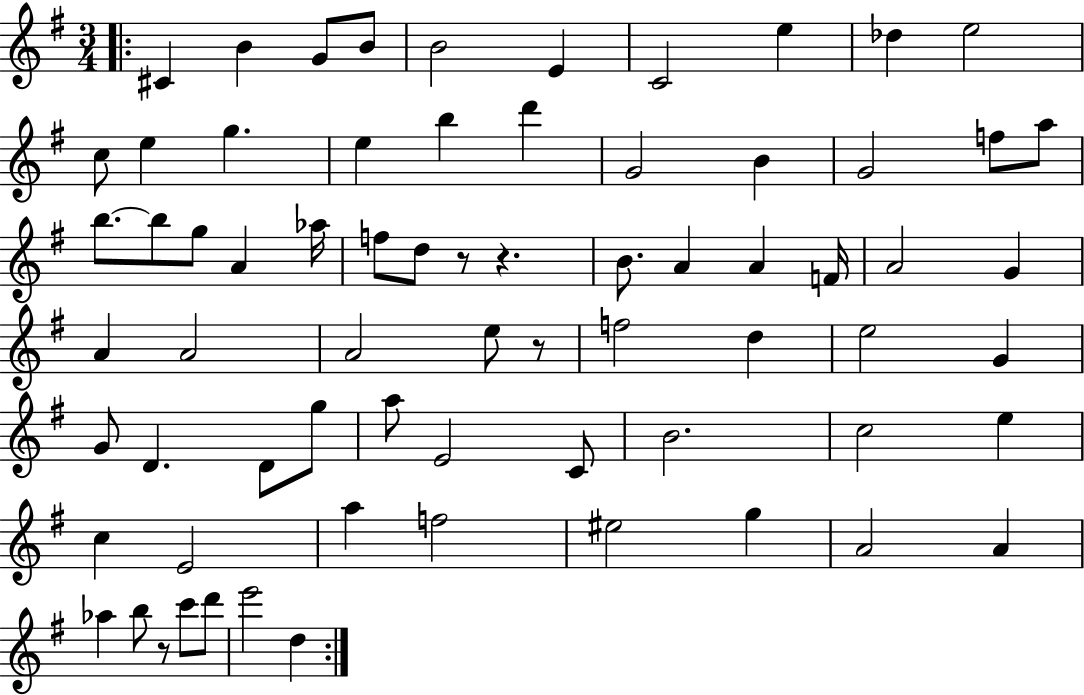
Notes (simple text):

C#4/q B4/q G4/e B4/e B4/h E4/q C4/h E5/q Db5/q E5/h C5/e E5/q G5/q. E5/q B5/q D6/q G4/h B4/q G4/h F5/e A5/e B5/e. B5/e G5/e A4/q Ab5/s F5/e D5/e R/e R/q. B4/e. A4/q A4/q F4/s A4/h G4/q A4/q A4/h A4/h E5/e R/e F5/h D5/q E5/h G4/q G4/e D4/q. D4/e G5/e A5/e E4/h C4/e B4/h. C5/h E5/q C5/q E4/h A5/q F5/h E#5/h G5/q A4/h A4/q Ab5/q B5/e R/e C6/e D6/e E6/h D5/q